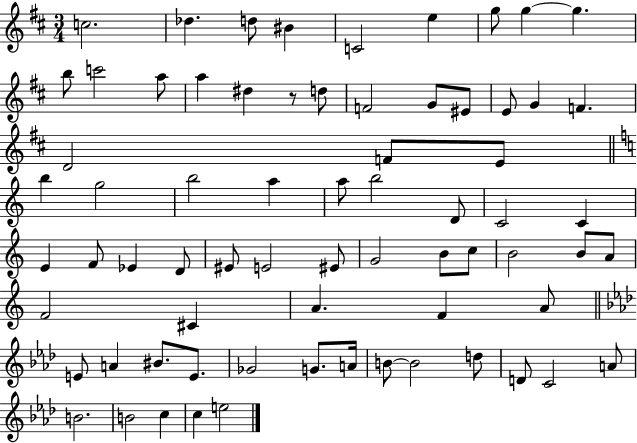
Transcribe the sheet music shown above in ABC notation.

X:1
T:
M:3/4
L:1/8
K:D
=c6 | _d3 =d ^B2 | =C4 e2 | g g2- g3 |
b =c'4 a | a2 ^d2 z =d | =F4 G ^E | E G2 =F3 |
D4 =F E ||
K:C
b2 g4 | b4 a2 | a b4 D | C4 C2 |
E2 F _E2 D | ^E =E4 ^E | G4 B c | B4 B A |
F4 ^C2 | A3 F2 A ||
K:Ab
=E =A2 ^B3/2 =E3/2 | _G4 =G3/2 =A/2 | =B- =B4 =d | =D C4 =A |
=B6 | =B4 c2 | c2 =e4 |]